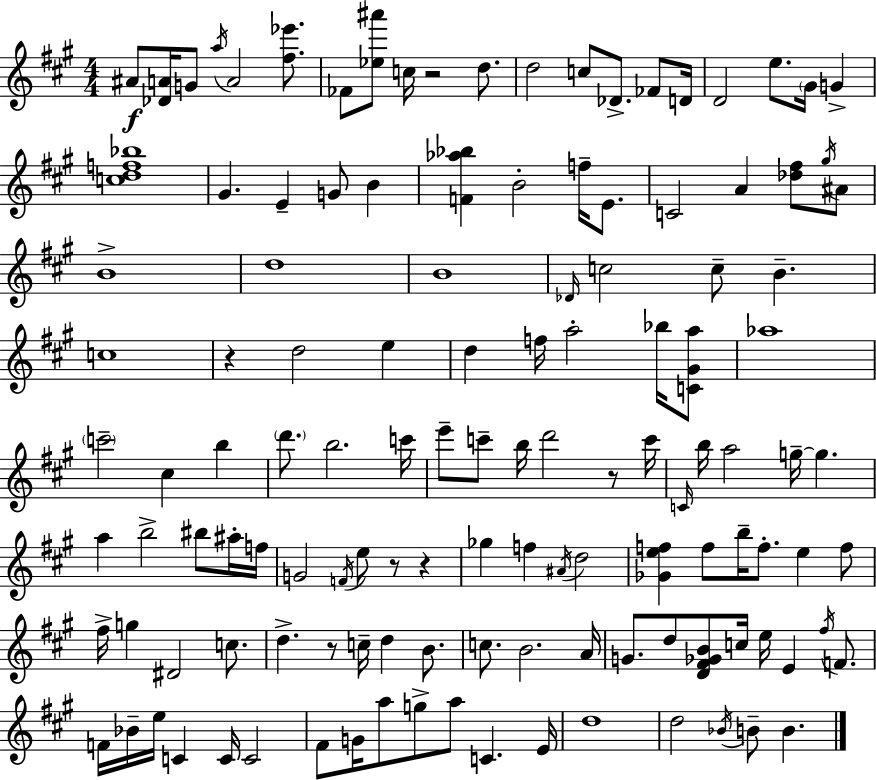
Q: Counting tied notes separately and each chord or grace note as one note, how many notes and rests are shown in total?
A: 126